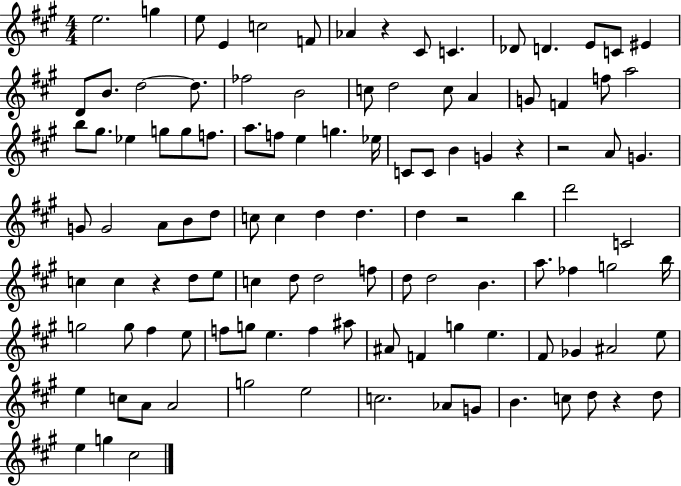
X:1
T:
M:4/4
L:1/8
K:A
e6 =g2 | e E2 =c4 =F | _A2 z2 C =C3 | _D =D3 E =C ^E2 |
D B3/2 d4- d3/2 | _f4 B4 | =c d4 =c A2 | =G =F2 =f a4 |
b g3/2 _e2 =g =g =f3/2 | a3/2 =f e2 =g3 _e/2 | =C =C B2 =G2 z2 | z4 A =G3 |
=G =G4 A B d | =c =c2 d2 d3 | d2 z4 b2 | d'4 =C4 |
=c2 =c2 z2 d e | =c2 d d4 =f | d d4 B3 | a3/2 _f2 =g4 b/2 |
=g4 =g f2 e | =f =g e3 =f2 ^a | ^A =F2 =g2 e3 | F _G2 ^A4 e |
e2 =c A A4 | =g4 e4 | =c6 _A =G | B3 =c d z2 d |
e2 =g2 c4 |]